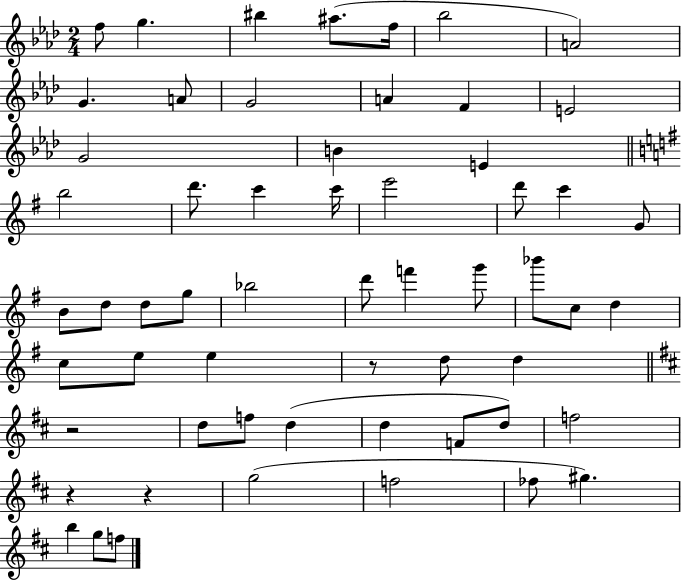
F5/e G5/q. B#5/q A#5/e. F5/s Bb5/h A4/h G4/q. A4/e G4/h A4/q F4/q E4/h G4/h B4/q E4/q B5/h D6/e. C6/q C6/s E6/h D6/e C6/q G4/e B4/e D5/e D5/e G5/e Bb5/h D6/e F6/q G6/e Bb6/e C5/e D5/q C5/e E5/e E5/q R/e D5/e D5/q R/h D5/e F5/e D5/q D5/q F4/e D5/e F5/h R/q R/q G5/h F5/h Fb5/e G#5/q. B5/q G5/e F5/e